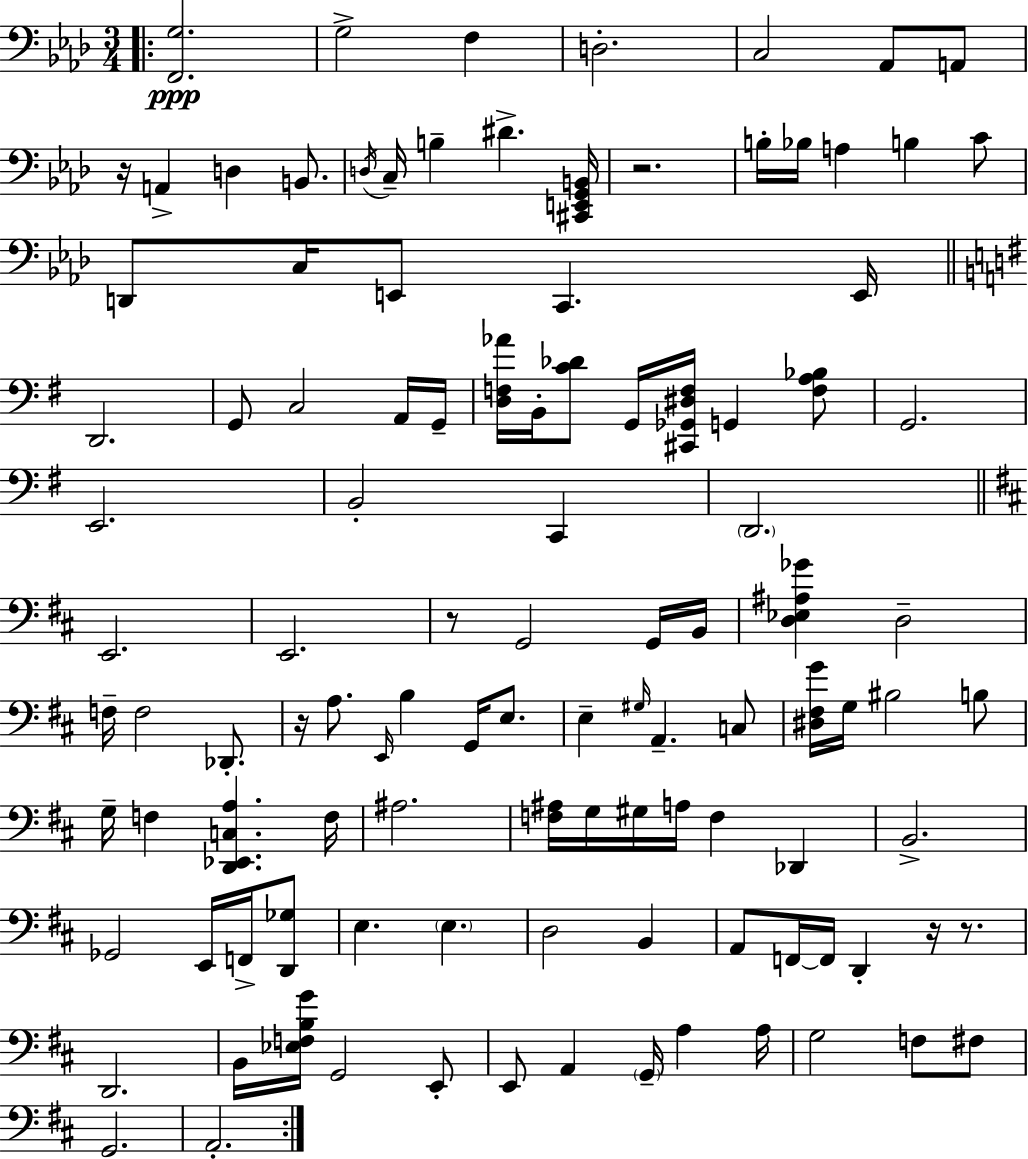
{
  \clef bass
  \numericTimeSignature
  \time 3/4
  \key aes \major
  \repeat volta 2 { \bar ".|:" <f, g>2.\ppp | g2-> f4 | d2.-. | c2 aes,8 a,8 | \break r16 a,4-> d4 b,8. | \acciaccatura { d16 } c16-- b4-- dis'4.-> <cis, e, g, b,>16 | r2. | b16-. bes16 a4 b4 c'8 | \break d,8 c16 e,8 c,4. e,16 | \bar "||" \break \key g \major d,2. | g,8 c2 a,16 g,16-- | <d f aes'>16 b,16-. <c' des'>8 g,16 <cis, ges, dis f>16 g,4 <f a bes>8 | g,2. | \break e,2. | b,2-. c,4 | \parenthesize d,2. | \bar "||" \break \key b \minor e,2. | e,2. | r8 g,2 g,16 b,16 | <d ees ais ges'>4 d2-- | \break f16-- f2 des,8.-. | r16 a8. \grace { e,16 } b4 g,16 e8. | e4-- \grace { gis16 } a,4.-- c8 | <dis fis g'>16 g16 bis2 b8 | \break g16-- f4 <d, ees, c a>4. f16 | ais2. | <f ais>16 g16 gis16 a16 f4 des,4 | b,2.-> | \break ges,2 e,16 f,16-> <d, ges>8 | e4. \parenthesize e4. | d2 b,4 | a,8 f,16~ f,16 d,4-. r16 r8. | \break d,2. | b,16 <ees f b g'>16 g,2 e,8-. | e,8 a,4 \parenthesize g,16-- a4 a16 | g2 f8 fis8 | \break g,2. | a,2.-. | }
}